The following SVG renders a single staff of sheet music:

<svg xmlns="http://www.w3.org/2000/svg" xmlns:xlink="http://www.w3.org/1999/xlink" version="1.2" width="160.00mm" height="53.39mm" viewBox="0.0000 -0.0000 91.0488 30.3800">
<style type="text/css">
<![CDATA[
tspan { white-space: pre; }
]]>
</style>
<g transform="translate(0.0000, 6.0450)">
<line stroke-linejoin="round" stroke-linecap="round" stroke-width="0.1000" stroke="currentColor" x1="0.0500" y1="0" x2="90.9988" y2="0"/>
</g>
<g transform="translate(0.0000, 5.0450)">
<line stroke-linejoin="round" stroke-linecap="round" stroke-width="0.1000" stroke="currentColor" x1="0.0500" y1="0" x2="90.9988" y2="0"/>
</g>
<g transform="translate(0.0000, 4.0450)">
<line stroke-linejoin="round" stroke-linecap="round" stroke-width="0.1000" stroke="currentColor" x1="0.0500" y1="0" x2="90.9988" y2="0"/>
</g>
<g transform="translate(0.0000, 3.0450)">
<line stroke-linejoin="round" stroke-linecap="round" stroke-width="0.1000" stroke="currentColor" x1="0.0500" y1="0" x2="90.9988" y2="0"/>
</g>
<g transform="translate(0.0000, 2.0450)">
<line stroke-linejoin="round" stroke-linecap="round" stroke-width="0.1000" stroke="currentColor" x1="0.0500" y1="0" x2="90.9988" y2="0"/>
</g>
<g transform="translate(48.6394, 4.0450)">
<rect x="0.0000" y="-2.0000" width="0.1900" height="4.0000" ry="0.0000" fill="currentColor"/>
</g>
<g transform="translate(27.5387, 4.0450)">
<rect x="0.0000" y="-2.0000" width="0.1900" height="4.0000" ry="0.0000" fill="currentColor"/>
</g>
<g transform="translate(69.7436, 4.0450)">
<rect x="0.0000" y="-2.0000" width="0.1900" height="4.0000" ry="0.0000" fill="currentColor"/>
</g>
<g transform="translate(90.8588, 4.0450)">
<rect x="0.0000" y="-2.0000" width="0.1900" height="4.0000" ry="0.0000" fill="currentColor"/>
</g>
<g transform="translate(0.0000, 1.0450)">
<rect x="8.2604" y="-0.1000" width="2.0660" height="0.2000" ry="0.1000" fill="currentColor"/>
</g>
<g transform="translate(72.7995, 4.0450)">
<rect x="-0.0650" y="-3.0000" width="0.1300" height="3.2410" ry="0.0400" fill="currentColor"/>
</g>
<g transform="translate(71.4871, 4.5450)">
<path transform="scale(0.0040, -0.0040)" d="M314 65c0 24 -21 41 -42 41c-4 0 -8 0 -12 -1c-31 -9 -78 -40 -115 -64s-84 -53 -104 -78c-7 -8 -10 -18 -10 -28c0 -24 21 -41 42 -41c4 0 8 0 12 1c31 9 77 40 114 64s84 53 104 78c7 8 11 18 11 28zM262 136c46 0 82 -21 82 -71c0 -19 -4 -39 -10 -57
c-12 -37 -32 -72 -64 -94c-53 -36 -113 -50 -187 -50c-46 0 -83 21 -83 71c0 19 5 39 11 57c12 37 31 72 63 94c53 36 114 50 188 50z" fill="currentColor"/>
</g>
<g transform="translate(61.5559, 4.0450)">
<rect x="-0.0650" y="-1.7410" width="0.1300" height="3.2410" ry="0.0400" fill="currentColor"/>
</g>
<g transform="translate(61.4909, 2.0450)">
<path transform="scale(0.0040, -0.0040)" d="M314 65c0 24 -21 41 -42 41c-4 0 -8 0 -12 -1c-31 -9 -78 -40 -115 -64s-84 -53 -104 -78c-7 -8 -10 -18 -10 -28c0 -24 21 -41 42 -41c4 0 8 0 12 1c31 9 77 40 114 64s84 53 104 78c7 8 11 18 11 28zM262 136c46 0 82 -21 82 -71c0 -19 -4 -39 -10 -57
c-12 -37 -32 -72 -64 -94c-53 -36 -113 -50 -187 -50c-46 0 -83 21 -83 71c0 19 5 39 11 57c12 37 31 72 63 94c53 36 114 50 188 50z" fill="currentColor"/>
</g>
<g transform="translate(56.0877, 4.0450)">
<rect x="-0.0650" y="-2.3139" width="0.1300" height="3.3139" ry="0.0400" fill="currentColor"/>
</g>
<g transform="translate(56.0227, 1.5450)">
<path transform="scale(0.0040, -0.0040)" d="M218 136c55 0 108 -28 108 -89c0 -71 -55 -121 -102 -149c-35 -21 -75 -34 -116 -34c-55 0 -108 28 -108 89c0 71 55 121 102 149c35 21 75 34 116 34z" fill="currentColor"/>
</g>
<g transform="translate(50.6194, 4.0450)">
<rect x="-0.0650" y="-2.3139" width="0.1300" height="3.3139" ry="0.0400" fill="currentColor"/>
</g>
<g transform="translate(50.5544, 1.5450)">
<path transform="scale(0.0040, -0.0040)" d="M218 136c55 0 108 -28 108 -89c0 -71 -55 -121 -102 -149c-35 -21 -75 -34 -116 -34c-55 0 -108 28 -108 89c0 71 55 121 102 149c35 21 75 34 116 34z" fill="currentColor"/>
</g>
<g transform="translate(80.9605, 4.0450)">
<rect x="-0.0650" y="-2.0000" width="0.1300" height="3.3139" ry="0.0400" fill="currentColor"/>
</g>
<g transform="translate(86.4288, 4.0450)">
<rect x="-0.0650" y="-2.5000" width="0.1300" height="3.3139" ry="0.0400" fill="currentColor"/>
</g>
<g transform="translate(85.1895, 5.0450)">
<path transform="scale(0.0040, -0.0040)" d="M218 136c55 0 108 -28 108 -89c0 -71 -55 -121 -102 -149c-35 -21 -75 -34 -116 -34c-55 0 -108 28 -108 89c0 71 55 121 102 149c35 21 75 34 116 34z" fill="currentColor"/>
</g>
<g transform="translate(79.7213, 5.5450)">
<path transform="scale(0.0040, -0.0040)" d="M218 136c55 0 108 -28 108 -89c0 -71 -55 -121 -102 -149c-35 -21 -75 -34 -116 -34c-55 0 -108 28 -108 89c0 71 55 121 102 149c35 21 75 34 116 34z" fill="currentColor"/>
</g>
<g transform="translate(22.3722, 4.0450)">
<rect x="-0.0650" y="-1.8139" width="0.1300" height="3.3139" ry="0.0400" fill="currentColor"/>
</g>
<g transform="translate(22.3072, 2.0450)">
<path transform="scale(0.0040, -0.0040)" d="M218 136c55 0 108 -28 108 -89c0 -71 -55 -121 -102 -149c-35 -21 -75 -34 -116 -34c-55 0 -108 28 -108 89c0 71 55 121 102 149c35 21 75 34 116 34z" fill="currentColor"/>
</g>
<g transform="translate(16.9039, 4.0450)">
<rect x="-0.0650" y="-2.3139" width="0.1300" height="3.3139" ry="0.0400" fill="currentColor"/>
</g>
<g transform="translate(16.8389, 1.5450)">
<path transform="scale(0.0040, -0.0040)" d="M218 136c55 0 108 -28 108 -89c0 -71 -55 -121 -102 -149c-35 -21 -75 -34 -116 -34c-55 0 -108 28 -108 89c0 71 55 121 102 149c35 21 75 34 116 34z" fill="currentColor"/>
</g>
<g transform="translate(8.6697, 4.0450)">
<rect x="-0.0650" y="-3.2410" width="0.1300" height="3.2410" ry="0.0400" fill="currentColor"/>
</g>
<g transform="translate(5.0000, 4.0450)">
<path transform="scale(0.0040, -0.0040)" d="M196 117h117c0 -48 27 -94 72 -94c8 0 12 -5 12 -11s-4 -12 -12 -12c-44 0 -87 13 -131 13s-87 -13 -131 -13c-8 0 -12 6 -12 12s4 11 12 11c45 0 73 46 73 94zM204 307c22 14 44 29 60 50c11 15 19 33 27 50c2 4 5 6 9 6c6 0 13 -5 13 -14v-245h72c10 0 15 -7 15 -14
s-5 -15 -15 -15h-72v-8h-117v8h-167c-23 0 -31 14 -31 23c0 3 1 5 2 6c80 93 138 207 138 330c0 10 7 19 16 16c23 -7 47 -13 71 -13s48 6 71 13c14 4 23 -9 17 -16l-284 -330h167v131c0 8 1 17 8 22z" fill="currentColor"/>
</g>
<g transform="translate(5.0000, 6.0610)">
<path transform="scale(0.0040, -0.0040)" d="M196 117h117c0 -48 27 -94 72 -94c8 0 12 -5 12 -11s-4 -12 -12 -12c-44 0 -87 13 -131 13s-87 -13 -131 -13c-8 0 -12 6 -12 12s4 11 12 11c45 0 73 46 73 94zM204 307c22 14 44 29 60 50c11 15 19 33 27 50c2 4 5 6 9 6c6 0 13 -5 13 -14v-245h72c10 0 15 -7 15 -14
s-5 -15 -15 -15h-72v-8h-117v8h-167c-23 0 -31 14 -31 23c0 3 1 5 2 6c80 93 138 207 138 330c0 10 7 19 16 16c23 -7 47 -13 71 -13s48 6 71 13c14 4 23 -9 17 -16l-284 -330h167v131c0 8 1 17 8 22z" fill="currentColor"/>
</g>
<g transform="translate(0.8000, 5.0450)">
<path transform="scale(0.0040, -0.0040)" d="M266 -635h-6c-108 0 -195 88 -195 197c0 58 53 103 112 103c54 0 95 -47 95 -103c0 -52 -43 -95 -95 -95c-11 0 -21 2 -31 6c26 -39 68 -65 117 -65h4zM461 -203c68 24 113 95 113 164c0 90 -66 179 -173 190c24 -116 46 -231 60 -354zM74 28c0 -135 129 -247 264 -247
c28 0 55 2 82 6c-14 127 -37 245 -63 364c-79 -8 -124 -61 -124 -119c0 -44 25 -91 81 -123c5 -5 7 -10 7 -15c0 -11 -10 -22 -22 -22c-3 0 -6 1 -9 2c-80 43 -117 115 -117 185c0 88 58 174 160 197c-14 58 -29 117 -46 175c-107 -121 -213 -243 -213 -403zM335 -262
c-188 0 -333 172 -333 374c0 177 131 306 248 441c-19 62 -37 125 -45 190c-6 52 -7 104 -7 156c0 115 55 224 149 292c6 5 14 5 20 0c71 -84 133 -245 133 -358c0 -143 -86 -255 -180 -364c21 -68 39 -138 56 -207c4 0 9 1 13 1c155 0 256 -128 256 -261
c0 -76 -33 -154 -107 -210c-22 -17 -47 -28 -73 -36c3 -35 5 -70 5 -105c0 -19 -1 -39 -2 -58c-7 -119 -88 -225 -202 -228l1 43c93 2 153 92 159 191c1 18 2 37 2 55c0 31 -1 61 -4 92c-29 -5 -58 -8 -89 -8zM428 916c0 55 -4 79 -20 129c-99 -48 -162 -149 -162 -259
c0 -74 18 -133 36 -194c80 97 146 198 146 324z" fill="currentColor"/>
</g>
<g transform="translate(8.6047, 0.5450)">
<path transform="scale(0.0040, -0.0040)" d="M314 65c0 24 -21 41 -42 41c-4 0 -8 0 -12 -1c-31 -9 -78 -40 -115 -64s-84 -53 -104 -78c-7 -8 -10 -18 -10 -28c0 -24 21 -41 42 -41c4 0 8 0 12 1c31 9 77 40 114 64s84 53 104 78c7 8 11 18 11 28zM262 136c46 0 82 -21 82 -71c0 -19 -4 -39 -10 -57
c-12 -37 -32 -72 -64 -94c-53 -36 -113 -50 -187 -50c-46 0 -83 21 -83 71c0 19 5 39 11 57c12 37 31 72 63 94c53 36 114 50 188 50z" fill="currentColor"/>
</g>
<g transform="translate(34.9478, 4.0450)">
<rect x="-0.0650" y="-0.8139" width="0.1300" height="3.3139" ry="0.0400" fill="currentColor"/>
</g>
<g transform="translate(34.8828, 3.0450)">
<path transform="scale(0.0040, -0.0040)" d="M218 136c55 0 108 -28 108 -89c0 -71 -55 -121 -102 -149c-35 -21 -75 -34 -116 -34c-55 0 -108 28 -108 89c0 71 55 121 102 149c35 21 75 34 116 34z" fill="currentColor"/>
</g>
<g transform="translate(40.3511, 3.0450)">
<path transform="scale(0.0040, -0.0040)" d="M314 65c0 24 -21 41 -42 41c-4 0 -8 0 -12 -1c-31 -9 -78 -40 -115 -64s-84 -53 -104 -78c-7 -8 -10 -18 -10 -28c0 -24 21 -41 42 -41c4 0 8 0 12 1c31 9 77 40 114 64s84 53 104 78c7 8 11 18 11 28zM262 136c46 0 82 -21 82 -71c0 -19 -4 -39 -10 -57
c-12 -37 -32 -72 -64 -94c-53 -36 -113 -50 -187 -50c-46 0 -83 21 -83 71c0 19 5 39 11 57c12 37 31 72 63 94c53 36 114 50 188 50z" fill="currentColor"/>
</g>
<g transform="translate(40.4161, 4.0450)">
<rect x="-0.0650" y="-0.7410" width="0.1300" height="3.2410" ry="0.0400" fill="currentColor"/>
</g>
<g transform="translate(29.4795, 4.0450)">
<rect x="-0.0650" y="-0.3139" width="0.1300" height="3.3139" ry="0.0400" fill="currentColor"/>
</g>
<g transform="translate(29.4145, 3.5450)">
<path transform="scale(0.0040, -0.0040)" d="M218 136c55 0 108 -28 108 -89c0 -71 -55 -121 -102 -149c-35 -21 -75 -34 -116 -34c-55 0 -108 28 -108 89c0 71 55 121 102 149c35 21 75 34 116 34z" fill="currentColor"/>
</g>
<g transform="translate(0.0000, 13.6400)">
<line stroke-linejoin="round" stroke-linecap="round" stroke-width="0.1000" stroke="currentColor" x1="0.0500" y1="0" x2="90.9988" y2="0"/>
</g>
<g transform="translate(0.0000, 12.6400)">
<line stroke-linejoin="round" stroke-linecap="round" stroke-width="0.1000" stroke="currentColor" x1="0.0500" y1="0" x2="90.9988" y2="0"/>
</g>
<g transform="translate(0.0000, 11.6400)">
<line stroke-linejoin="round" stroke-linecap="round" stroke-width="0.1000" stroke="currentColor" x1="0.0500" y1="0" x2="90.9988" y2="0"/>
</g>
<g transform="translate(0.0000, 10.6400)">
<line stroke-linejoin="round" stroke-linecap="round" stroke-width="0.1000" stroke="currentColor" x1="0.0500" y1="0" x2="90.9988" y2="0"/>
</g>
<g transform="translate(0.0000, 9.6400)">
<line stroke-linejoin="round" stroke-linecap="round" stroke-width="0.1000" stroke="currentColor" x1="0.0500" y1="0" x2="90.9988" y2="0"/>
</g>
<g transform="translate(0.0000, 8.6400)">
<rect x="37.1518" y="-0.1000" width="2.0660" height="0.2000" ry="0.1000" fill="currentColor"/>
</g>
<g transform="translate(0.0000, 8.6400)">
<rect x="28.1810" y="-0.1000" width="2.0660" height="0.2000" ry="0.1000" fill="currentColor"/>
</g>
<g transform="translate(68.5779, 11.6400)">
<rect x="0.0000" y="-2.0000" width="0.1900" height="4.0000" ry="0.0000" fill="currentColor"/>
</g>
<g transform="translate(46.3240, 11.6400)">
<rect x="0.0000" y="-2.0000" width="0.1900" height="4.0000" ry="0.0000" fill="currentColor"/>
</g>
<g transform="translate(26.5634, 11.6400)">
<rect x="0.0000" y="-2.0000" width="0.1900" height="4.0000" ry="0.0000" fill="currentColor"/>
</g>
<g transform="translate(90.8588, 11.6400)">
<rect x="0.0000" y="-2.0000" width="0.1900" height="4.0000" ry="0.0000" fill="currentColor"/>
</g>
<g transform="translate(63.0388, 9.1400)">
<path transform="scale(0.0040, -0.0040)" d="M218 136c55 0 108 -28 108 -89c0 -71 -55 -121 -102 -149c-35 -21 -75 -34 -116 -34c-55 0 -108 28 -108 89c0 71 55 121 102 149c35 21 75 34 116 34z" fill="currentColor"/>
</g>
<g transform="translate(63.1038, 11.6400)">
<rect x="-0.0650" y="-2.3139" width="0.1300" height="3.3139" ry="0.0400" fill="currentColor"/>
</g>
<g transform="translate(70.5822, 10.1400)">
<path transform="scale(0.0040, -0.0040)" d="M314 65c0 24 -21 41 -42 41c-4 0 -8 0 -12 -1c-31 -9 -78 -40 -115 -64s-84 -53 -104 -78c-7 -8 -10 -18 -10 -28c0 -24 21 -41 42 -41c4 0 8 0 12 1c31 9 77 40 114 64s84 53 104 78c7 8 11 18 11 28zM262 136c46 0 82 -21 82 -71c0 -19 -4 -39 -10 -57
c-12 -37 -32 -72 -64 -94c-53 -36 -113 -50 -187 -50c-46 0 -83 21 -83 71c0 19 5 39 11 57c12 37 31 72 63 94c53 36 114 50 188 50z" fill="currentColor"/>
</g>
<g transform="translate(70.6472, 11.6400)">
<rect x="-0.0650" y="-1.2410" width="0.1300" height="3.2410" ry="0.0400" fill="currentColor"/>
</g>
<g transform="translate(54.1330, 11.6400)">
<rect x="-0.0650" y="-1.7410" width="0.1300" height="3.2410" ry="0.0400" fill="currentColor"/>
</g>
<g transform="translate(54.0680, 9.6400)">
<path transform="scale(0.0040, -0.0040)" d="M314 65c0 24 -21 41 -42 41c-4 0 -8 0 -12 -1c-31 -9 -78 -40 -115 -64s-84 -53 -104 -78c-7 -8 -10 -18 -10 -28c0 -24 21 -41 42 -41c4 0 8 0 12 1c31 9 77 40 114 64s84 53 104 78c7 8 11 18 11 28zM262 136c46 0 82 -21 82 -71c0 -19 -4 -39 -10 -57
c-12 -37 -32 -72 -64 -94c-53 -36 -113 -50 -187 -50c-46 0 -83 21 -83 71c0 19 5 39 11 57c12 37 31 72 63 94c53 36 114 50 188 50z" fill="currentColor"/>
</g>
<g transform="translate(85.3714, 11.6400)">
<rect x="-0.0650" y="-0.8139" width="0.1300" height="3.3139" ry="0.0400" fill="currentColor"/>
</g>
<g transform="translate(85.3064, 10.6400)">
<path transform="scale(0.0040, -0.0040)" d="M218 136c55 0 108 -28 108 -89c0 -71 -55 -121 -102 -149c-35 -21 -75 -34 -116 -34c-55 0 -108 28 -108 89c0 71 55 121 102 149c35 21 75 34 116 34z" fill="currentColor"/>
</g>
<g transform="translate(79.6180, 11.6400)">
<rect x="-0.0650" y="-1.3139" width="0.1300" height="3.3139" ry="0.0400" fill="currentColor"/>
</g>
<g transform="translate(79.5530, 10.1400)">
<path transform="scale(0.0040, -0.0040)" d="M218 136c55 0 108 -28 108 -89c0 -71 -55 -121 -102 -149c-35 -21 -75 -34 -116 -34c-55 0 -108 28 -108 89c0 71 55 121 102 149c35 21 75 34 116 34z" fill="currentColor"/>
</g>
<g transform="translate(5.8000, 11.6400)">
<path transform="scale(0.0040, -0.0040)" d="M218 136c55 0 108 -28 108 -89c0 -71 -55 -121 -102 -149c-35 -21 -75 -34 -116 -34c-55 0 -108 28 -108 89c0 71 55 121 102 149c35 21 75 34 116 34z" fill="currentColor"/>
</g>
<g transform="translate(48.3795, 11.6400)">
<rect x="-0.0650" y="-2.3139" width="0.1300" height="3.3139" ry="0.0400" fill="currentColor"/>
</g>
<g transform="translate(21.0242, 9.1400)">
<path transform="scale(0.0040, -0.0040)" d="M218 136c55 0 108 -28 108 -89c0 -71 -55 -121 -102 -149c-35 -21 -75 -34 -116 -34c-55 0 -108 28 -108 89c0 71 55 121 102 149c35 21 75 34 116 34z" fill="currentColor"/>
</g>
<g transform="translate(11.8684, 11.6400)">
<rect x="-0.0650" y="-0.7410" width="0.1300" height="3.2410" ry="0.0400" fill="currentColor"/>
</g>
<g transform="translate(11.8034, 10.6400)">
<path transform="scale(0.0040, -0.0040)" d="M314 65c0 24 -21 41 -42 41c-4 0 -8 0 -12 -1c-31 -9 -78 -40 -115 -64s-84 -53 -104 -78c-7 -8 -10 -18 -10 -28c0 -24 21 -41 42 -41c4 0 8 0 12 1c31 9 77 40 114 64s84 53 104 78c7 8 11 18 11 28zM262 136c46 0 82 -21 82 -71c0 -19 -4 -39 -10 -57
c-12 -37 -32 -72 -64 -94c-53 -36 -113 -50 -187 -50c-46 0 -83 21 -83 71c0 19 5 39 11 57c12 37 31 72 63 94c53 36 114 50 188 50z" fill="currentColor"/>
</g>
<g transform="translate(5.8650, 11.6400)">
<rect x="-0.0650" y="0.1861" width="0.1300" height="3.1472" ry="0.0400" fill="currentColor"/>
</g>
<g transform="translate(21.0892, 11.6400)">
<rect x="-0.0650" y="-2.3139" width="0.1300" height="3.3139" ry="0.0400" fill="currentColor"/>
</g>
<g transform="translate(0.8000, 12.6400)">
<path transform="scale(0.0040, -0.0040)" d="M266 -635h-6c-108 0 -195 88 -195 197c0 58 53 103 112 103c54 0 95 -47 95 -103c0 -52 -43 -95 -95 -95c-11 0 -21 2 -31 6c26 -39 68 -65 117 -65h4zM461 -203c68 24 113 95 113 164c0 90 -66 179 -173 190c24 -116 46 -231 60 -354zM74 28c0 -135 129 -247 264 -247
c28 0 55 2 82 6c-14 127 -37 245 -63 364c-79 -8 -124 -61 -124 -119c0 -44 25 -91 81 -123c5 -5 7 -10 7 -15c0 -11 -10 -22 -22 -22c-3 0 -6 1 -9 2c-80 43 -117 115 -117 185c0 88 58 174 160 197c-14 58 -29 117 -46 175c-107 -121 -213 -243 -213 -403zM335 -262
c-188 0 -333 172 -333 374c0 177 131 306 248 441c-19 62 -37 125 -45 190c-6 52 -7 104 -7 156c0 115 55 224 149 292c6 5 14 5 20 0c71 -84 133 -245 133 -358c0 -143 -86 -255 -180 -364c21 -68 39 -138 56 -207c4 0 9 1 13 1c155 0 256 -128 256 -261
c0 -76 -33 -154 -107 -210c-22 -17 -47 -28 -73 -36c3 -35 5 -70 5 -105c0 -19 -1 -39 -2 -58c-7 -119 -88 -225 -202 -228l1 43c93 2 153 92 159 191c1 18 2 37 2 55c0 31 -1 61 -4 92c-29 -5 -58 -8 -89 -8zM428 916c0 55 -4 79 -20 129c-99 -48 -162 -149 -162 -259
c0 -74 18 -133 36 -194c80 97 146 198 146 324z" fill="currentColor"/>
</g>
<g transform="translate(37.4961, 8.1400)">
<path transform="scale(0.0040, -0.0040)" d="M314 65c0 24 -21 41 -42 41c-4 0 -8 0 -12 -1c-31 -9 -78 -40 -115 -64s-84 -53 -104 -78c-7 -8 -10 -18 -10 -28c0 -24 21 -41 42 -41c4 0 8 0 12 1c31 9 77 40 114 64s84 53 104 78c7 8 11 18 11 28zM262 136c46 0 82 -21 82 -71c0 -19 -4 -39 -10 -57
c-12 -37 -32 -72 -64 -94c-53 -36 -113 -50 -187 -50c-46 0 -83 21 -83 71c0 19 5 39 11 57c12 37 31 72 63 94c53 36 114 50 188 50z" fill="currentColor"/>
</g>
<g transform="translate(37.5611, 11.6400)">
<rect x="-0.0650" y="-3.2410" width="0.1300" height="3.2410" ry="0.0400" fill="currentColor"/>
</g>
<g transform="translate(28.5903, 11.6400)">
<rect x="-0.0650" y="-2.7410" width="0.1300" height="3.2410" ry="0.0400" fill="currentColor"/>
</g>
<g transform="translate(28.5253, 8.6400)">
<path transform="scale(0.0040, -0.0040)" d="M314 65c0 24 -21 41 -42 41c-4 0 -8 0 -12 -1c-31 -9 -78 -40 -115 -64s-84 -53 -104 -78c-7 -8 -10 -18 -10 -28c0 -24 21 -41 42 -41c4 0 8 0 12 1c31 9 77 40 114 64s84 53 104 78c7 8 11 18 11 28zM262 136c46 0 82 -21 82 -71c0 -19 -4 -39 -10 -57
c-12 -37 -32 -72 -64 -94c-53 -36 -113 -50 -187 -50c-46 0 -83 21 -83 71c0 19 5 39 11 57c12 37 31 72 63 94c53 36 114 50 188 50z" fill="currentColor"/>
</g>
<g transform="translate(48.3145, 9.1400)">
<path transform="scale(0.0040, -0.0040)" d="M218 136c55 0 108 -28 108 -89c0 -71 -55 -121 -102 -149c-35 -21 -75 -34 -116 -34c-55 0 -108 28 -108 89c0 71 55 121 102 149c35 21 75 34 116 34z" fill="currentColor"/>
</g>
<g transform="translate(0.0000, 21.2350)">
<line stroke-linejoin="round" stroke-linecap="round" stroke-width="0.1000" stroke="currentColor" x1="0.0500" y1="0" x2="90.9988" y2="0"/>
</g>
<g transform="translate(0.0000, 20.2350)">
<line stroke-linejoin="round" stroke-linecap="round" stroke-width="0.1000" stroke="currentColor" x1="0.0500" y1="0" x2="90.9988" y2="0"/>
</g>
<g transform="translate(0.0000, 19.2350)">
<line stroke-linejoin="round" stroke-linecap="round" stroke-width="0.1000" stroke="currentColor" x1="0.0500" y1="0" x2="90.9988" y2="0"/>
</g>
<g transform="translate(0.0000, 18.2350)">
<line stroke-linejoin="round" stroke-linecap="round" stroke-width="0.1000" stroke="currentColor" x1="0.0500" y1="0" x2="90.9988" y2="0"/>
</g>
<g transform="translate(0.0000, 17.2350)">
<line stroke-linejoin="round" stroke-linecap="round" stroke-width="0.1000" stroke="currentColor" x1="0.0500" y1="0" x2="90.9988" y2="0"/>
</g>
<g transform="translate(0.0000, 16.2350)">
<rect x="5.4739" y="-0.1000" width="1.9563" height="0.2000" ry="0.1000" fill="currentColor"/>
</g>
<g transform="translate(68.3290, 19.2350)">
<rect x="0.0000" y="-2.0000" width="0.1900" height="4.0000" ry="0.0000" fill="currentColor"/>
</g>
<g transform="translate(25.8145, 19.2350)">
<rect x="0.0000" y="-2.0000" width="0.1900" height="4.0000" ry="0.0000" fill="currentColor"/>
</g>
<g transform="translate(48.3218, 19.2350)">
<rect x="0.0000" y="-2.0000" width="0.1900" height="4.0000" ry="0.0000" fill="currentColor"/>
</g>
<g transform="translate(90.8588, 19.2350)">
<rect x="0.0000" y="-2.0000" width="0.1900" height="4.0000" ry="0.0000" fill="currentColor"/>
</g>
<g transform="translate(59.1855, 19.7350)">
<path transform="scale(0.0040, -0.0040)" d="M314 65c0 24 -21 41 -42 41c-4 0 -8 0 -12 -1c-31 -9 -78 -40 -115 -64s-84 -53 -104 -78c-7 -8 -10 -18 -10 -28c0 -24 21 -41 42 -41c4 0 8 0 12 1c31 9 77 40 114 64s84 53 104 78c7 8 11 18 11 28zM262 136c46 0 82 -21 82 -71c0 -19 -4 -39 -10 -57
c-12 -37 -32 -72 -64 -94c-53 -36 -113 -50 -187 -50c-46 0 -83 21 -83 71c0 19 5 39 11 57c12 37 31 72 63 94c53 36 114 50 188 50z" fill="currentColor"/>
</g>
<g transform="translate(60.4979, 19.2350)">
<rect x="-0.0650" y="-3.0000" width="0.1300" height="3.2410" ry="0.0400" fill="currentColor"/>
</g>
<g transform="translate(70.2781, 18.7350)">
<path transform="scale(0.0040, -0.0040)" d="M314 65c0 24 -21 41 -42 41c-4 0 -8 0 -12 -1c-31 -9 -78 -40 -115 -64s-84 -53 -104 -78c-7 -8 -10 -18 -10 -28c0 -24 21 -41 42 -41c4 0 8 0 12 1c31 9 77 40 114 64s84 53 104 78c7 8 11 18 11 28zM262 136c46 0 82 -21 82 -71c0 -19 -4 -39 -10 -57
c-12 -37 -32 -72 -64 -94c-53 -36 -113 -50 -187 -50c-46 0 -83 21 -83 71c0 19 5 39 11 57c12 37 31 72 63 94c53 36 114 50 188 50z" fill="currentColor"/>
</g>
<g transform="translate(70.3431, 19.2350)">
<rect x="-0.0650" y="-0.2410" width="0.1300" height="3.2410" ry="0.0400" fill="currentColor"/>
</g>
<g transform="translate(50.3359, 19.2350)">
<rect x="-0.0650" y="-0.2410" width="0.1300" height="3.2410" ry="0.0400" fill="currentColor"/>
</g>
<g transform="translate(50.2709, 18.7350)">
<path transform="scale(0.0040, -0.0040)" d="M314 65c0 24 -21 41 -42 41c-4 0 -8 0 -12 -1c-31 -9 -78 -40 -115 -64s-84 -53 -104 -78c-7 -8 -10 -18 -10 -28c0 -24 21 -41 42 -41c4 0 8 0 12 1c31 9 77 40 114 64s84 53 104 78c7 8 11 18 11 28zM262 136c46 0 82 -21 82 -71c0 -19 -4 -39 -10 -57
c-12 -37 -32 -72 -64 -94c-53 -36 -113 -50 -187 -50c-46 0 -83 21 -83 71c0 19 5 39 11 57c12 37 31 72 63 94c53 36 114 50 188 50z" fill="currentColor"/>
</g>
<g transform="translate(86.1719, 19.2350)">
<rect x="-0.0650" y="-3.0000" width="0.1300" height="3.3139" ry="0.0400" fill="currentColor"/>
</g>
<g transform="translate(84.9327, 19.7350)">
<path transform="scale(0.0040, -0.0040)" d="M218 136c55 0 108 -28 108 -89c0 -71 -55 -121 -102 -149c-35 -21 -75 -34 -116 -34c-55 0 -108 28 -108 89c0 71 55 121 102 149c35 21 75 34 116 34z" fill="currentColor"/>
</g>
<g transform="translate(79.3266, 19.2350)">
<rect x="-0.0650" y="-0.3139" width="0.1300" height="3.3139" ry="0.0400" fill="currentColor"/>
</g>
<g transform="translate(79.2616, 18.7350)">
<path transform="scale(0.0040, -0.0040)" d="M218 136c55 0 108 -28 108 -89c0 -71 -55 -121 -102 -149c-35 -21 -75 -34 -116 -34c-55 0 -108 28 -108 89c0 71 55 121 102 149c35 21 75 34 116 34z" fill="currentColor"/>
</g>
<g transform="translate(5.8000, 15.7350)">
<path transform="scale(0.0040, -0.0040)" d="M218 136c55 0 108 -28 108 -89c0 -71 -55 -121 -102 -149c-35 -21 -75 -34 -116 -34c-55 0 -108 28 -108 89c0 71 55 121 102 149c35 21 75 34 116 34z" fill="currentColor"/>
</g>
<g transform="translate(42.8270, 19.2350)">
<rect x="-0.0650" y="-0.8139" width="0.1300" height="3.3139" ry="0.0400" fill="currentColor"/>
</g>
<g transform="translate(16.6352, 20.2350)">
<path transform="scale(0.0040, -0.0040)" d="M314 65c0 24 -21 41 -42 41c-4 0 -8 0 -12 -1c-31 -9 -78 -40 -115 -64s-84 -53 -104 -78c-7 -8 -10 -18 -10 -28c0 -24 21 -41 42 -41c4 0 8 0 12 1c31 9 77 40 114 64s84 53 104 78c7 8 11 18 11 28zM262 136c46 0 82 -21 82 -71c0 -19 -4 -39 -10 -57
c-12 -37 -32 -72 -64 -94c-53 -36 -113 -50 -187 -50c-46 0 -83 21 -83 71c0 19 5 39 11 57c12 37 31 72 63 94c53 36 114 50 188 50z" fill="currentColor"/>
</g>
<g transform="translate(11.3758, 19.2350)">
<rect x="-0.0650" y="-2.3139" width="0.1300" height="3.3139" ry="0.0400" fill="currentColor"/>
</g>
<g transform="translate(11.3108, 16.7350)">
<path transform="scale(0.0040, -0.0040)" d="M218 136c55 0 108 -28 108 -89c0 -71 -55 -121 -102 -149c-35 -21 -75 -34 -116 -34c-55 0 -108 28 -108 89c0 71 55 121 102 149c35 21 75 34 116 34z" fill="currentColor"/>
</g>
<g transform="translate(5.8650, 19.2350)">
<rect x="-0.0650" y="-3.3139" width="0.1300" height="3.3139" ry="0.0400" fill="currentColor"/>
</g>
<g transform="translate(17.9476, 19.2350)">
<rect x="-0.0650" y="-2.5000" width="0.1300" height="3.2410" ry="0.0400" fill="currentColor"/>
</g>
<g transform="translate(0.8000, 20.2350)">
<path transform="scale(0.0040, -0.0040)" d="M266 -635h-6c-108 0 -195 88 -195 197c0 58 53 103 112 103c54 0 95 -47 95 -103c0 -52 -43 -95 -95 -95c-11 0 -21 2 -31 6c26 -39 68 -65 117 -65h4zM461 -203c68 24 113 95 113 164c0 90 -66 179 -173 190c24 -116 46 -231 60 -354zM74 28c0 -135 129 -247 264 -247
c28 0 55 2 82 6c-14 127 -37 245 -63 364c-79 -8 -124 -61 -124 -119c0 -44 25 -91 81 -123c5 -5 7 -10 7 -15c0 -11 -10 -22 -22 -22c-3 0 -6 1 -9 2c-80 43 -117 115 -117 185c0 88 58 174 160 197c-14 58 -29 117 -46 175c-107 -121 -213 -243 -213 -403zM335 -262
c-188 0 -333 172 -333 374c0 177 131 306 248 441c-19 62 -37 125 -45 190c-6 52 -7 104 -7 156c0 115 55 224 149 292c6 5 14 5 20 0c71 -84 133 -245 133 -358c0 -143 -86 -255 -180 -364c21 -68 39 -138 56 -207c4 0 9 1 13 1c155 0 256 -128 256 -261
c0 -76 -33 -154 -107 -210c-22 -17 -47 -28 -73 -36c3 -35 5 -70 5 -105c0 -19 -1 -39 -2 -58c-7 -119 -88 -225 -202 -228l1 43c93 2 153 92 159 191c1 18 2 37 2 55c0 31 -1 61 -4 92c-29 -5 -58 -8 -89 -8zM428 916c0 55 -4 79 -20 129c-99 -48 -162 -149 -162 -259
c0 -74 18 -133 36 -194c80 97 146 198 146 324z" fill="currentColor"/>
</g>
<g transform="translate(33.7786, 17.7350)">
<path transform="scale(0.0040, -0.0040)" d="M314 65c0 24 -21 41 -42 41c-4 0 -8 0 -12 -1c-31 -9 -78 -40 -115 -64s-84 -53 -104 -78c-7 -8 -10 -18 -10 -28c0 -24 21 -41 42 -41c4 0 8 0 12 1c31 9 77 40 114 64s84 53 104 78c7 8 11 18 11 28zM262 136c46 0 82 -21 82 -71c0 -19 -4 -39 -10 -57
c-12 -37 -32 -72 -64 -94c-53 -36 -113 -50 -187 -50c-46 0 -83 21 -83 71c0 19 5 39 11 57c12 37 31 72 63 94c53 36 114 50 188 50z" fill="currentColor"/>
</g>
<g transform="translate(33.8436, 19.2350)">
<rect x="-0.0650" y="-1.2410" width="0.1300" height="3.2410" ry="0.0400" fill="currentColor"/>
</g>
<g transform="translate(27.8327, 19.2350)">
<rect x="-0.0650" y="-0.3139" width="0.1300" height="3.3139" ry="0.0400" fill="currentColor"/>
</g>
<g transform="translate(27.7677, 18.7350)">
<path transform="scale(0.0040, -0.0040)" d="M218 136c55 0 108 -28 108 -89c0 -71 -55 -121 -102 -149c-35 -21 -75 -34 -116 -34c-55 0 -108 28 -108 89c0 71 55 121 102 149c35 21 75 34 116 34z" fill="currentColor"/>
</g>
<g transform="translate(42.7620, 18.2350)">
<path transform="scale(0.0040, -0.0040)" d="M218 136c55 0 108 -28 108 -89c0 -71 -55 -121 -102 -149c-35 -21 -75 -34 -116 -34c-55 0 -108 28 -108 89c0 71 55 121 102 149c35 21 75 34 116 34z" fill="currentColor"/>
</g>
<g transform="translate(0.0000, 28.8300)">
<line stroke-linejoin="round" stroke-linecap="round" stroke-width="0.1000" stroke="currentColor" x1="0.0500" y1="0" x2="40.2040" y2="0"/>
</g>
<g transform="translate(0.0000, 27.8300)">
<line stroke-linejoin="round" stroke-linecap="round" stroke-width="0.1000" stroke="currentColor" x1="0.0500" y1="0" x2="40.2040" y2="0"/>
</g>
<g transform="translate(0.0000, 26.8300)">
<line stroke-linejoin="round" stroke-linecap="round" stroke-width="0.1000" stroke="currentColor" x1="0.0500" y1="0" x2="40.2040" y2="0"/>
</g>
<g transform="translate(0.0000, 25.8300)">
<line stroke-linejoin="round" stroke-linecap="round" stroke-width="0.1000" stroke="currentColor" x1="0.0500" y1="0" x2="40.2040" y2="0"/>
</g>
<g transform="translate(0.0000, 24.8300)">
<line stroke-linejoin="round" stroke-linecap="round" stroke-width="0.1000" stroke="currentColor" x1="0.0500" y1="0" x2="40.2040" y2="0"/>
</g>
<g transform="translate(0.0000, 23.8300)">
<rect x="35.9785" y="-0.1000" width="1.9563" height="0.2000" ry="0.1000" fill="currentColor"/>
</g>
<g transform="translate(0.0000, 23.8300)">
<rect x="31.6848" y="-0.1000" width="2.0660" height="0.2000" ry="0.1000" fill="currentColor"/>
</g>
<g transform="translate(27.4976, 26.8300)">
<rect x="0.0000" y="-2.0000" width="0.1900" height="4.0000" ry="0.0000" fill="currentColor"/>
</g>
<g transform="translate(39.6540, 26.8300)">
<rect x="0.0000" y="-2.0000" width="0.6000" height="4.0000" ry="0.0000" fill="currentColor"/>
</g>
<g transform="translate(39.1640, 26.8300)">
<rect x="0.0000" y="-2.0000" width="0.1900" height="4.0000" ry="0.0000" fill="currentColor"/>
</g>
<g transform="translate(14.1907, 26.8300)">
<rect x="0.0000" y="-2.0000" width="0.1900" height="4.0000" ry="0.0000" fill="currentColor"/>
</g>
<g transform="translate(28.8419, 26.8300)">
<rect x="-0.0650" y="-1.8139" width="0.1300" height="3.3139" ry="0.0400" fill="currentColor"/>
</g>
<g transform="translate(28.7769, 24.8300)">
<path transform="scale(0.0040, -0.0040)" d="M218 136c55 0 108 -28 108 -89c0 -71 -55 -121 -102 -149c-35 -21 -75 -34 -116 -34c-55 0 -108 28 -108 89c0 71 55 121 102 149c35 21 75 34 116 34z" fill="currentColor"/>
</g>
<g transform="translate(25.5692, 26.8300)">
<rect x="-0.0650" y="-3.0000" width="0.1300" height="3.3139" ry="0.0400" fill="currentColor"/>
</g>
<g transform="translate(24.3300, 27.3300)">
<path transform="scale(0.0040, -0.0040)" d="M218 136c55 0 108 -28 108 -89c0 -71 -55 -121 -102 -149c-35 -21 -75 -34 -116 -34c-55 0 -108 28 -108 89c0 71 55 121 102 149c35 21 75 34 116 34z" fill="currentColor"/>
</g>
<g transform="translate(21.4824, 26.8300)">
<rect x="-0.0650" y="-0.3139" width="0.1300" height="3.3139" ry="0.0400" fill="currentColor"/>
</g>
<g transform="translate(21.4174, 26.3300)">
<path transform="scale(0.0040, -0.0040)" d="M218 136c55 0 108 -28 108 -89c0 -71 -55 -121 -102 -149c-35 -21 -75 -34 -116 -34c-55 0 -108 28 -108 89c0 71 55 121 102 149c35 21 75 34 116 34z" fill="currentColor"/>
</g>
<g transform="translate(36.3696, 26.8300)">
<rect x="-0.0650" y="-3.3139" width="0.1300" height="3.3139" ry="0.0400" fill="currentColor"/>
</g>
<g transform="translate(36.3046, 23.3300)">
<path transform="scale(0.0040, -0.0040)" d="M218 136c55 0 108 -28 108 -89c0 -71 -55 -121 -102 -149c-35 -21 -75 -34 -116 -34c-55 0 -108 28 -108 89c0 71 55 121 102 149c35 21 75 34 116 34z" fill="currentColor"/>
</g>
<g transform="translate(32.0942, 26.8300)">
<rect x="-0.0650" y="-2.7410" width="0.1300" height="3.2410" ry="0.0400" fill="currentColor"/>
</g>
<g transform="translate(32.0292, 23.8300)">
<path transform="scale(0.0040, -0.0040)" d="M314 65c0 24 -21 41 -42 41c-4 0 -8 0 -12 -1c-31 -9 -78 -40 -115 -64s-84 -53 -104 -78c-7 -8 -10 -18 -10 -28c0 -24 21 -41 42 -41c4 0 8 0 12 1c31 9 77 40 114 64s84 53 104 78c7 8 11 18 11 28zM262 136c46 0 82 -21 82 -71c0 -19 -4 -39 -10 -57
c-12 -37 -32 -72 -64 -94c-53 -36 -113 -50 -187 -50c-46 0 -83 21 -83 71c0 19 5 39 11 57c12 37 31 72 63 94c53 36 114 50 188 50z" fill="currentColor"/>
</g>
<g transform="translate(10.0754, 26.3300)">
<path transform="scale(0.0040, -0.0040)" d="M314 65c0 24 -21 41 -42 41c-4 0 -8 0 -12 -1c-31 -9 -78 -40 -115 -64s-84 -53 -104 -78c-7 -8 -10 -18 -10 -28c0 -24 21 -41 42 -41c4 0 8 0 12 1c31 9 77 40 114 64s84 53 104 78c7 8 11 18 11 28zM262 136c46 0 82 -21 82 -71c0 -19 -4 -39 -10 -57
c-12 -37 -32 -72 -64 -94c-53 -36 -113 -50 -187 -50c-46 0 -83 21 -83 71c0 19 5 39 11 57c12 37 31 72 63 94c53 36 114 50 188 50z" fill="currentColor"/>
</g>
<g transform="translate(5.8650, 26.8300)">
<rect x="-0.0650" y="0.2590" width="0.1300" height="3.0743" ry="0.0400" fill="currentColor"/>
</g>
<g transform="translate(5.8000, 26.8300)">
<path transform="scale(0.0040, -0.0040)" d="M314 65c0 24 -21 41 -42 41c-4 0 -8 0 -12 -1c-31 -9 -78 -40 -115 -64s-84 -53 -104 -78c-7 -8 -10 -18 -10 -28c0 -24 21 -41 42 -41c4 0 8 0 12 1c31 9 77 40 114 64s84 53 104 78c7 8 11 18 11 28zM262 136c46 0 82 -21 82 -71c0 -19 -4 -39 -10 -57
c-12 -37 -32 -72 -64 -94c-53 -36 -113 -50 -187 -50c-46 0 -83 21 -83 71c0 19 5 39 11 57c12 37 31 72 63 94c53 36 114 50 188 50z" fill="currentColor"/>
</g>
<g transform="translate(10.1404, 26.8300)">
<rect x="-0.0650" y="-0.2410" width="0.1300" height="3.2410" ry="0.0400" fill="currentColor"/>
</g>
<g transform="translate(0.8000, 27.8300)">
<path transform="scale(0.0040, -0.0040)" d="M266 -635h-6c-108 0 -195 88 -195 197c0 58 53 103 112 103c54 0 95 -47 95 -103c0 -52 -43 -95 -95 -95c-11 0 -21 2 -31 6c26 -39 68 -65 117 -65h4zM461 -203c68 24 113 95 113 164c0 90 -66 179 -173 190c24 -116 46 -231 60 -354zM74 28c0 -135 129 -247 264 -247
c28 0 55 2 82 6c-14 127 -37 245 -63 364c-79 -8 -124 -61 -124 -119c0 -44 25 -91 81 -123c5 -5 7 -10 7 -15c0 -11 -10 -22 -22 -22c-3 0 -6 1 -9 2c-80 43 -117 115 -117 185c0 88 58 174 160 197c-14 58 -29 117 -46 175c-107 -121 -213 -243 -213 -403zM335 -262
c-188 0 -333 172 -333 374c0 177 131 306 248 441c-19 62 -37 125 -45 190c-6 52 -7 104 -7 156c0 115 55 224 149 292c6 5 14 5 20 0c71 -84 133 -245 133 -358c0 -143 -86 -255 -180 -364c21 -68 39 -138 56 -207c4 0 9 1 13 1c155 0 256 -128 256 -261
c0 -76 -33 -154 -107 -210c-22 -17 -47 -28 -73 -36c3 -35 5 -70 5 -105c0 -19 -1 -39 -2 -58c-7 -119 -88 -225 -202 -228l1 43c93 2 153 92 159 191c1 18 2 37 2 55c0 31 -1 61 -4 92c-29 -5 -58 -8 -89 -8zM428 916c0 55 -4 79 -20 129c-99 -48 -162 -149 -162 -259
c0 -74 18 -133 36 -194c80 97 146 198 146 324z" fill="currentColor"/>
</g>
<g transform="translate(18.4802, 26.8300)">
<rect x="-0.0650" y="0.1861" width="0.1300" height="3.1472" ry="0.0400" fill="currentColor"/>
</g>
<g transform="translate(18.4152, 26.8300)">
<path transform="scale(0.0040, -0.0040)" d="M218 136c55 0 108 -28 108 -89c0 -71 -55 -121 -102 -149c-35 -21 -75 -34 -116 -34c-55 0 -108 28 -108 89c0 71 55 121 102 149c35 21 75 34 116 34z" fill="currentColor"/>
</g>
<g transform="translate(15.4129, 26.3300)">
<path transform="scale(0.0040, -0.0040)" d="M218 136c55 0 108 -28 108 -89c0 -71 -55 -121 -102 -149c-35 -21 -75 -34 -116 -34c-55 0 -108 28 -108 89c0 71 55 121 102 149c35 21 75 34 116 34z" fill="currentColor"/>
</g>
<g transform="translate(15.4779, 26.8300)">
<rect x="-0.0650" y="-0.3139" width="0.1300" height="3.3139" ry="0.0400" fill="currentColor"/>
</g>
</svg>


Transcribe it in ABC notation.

X:1
T:
M:4/4
L:1/8
K:C
b4 g2 f2 | c2 d2 d4 | g2 g2 f4 | A4 F2 G2 |
B2 d4 g2 | a4 b4 | g2 f4 g2 | e4 e2 d2 |
b2 g2 G4 | c2 e4 d2 | c4 A4 | c4 c2 A2 |
B4 c4 | c2 B2 c2 A2 | f2 a4 b2 |]